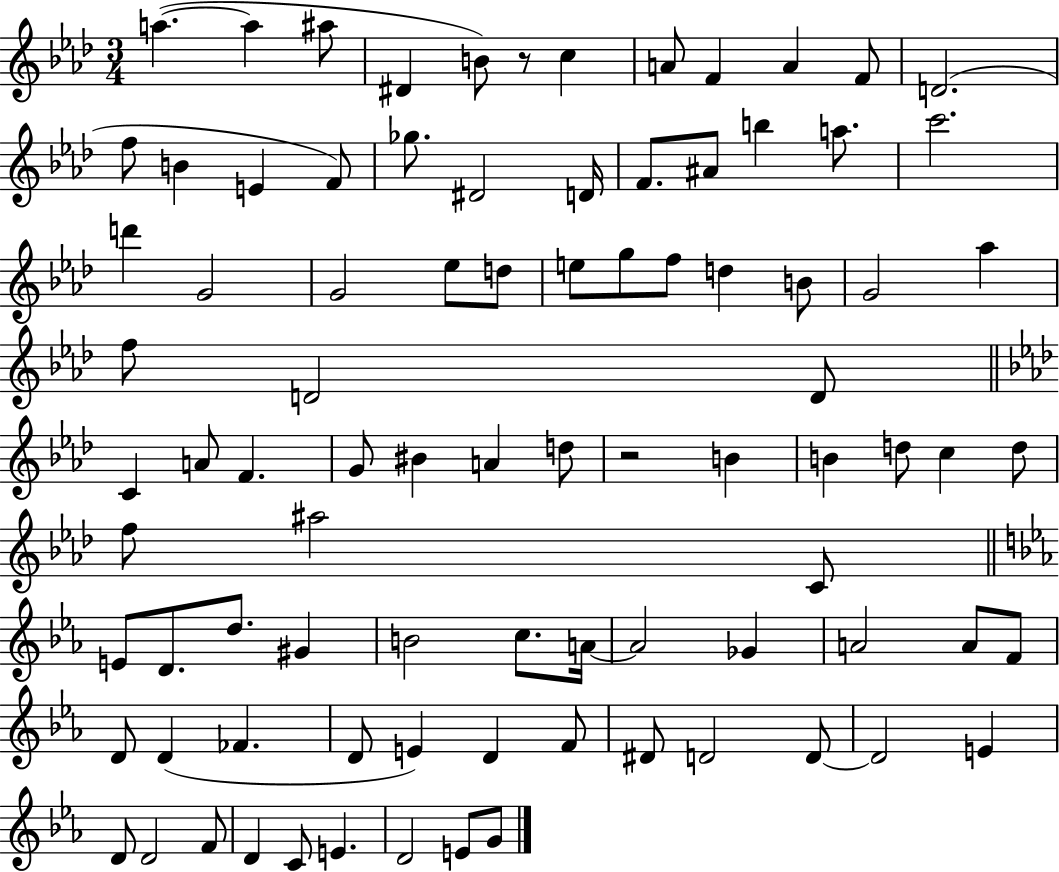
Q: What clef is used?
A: treble